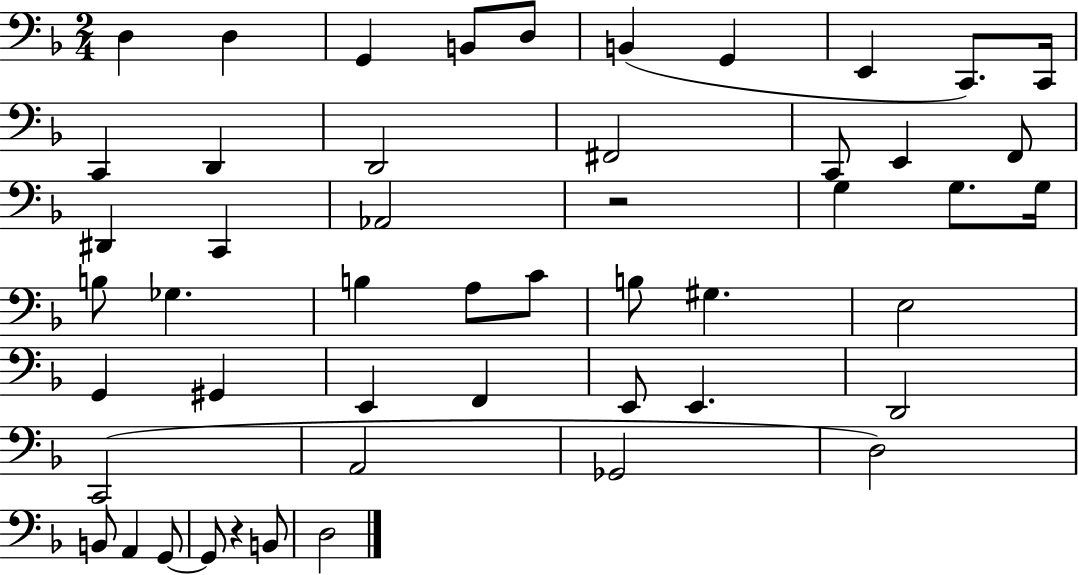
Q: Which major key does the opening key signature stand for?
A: F major